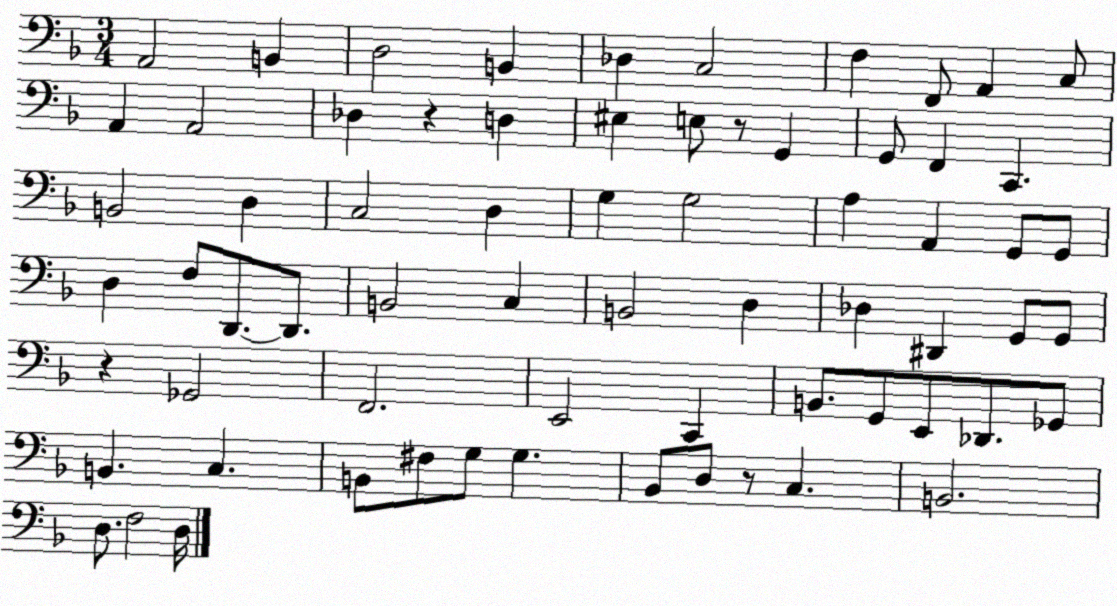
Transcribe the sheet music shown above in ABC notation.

X:1
T:
M:3/4
L:1/8
K:F clef=bass
A,,4 =B,,2 | D,4 =B,,2 | _D,2 C,4 | F,2 F,, A,,2 C, |
A,,2 A,,4 | _D,2 z2 =D,2 | ^E,2 =E, z G,,2 | G,, F,,2 C,,3 |
=B,,4 D,2 | C,4 D,2 | G,2 G,4 | A,2 A,,2 G,, G,, |
D,2 F, D,,3/2- D,,3/2 | =B,,4 C,2 | =B,,4 D,2 | _D,2 ^D,,2 G,, G,, |
z2 _G,,4 | F,,6 | E,,4 C,,2 | =B,,3/2 G,, E,, _D,,3/2 _G,, |
=B,,3 C,3 | =B,, ^F, G, G,3 | B,, D, z C,3 | =B,,6 |
D,3/2 F,4 D,/2 |]